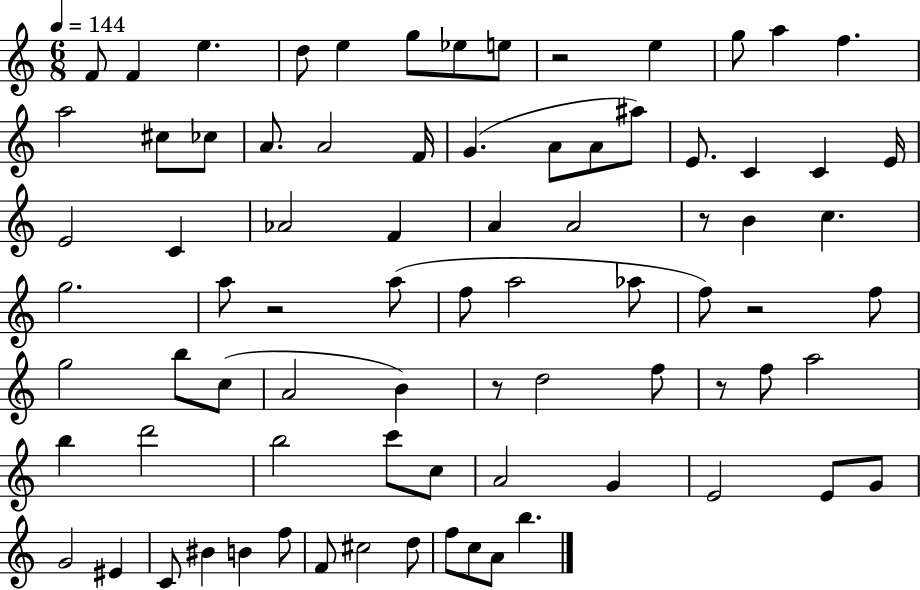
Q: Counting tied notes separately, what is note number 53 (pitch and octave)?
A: D6